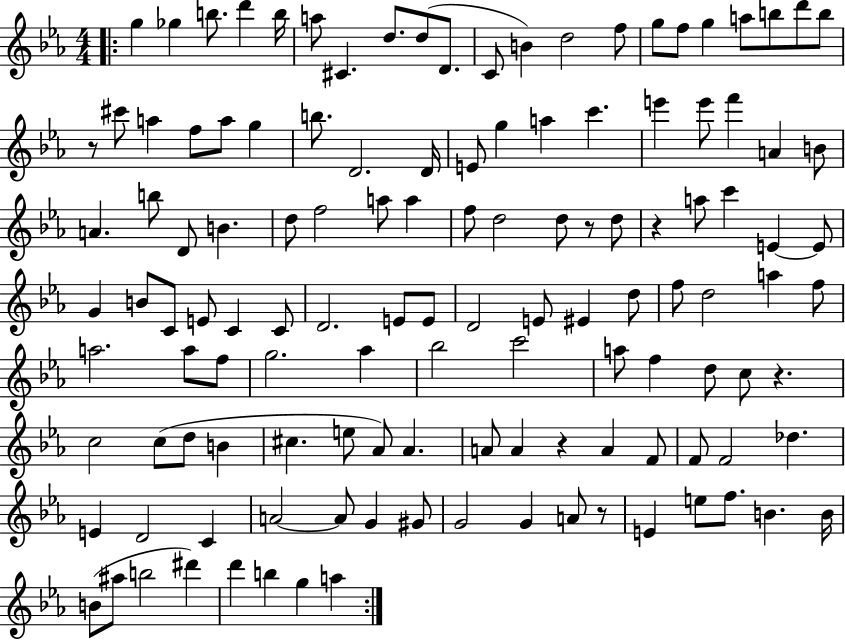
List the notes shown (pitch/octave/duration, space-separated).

G5/q Gb5/q B5/e. D6/q B5/s A5/e C#4/q. D5/e. D5/e D4/e. C4/e B4/q D5/h F5/e G5/e F5/e G5/q A5/e B5/e D6/e B5/e R/e C#6/e A5/q F5/e A5/e G5/q B5/e. D4/h. D4/s E4/e G5/q A5/q C6/q. E6/q E6/e F6/q A4/q B4/e A4/q. B5/e D4/e B4/q. D5/e F5/h A5/e A5/q F5/e D5/h D5/e R/e D5/e R/q A5/e C6/q E4/q E4/e G4/q B4/e C4/e E4/e C4/q C4/e D4/h. E4/e E4/e D4/h E4/e E#4/q D5/e F5/e D5/h A5/q F5/e A5/h. A5/e F5/e G5/h. Ab5/q Bb5/h C6/h A5/e F5/q D5/e C5/e R/q. C5/h C5/e D5/e B4/q C#5/q. E5/e Ab4/e Ab4/q. A4/e A4/q R/q A4/q F4/e F4/e F4/h Db5/q. E4/q D4/h C4/q A4/h A4/e G4/q G#4/e G4/h G4/q A4/e R/e E4/q E5/e F5/e. B4/q. B4/s B4/e A#5/e B5/h D#6/q D6/q B5/q G5/q A5/q